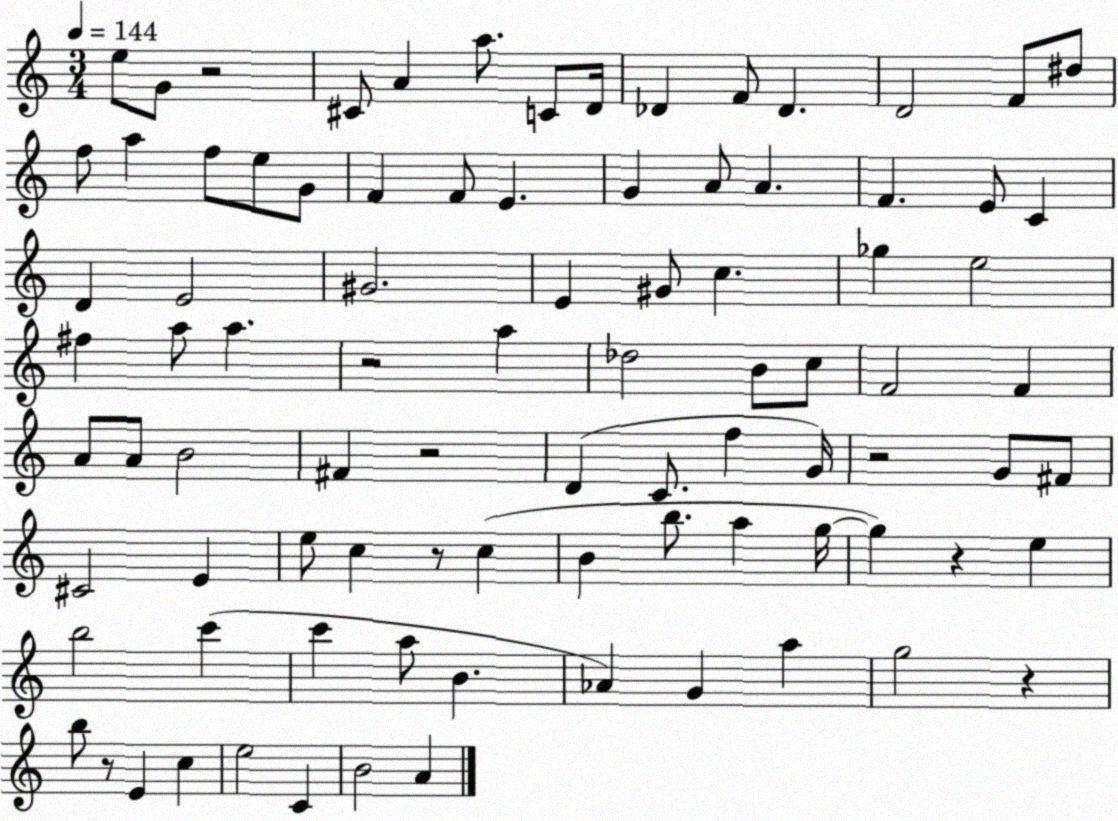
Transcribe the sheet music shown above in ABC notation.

X:1
T:
M:3/4
L:1/8
Q:1/4=144
K:C
e G z4 | ^C A2 a3/2 =C D/2 | _D2 F _D3 | D4 F ^d |
f a2 f e G | F2 F E3 | G2 A A3 | F3 E C2 |
D2 E4 | ^G6 | E2 ^G c3 | _g2 e4 |
^f2 a a3 | z4 a2 | _d4 B c | F4 F2 |
A A B4 | ^F2 z4 | (D2 C3/2 f2 G/2) | z4 G ^F |
^C4 E2 | e c2 z (c2 | B2 b3/2 a2 g/2- | g2) z2 e2 |
b4 (c'2 | c'2 a B3 | _A2) G2 =a2 | g4 z2 |
b z E2 c2 | e4 C2 | B4 A2 |]